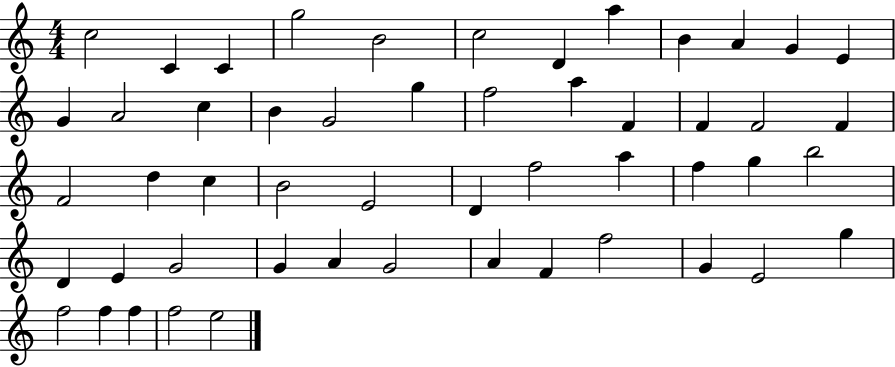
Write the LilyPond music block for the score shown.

{
  \clef treble
  \numericTimeSignature
  \time 4/4
  \key c \major
  c''2 c'4 c'4 | g''2 b'2 | c''2 d'4 a''4 | b'4 a'4 g'4 e'4 | \break g'4 a'2 c''4 | b'4 g'2 g''4 | f''2 a''4 f'4 | f'4 f'2 f'4 | \break f'2 d''4 c''4 | b'2 e'2 | d'4 f''2 a''4 | f''4 g''4 b''2 | \break d'4 e'4 g'2 | g'4 a'4 g'2 | a'4 f'4 f''2 | g'4 e'2 g''4 | \break f''2 f''4 f''4 | f''2 e''2 | \bar "|."
}